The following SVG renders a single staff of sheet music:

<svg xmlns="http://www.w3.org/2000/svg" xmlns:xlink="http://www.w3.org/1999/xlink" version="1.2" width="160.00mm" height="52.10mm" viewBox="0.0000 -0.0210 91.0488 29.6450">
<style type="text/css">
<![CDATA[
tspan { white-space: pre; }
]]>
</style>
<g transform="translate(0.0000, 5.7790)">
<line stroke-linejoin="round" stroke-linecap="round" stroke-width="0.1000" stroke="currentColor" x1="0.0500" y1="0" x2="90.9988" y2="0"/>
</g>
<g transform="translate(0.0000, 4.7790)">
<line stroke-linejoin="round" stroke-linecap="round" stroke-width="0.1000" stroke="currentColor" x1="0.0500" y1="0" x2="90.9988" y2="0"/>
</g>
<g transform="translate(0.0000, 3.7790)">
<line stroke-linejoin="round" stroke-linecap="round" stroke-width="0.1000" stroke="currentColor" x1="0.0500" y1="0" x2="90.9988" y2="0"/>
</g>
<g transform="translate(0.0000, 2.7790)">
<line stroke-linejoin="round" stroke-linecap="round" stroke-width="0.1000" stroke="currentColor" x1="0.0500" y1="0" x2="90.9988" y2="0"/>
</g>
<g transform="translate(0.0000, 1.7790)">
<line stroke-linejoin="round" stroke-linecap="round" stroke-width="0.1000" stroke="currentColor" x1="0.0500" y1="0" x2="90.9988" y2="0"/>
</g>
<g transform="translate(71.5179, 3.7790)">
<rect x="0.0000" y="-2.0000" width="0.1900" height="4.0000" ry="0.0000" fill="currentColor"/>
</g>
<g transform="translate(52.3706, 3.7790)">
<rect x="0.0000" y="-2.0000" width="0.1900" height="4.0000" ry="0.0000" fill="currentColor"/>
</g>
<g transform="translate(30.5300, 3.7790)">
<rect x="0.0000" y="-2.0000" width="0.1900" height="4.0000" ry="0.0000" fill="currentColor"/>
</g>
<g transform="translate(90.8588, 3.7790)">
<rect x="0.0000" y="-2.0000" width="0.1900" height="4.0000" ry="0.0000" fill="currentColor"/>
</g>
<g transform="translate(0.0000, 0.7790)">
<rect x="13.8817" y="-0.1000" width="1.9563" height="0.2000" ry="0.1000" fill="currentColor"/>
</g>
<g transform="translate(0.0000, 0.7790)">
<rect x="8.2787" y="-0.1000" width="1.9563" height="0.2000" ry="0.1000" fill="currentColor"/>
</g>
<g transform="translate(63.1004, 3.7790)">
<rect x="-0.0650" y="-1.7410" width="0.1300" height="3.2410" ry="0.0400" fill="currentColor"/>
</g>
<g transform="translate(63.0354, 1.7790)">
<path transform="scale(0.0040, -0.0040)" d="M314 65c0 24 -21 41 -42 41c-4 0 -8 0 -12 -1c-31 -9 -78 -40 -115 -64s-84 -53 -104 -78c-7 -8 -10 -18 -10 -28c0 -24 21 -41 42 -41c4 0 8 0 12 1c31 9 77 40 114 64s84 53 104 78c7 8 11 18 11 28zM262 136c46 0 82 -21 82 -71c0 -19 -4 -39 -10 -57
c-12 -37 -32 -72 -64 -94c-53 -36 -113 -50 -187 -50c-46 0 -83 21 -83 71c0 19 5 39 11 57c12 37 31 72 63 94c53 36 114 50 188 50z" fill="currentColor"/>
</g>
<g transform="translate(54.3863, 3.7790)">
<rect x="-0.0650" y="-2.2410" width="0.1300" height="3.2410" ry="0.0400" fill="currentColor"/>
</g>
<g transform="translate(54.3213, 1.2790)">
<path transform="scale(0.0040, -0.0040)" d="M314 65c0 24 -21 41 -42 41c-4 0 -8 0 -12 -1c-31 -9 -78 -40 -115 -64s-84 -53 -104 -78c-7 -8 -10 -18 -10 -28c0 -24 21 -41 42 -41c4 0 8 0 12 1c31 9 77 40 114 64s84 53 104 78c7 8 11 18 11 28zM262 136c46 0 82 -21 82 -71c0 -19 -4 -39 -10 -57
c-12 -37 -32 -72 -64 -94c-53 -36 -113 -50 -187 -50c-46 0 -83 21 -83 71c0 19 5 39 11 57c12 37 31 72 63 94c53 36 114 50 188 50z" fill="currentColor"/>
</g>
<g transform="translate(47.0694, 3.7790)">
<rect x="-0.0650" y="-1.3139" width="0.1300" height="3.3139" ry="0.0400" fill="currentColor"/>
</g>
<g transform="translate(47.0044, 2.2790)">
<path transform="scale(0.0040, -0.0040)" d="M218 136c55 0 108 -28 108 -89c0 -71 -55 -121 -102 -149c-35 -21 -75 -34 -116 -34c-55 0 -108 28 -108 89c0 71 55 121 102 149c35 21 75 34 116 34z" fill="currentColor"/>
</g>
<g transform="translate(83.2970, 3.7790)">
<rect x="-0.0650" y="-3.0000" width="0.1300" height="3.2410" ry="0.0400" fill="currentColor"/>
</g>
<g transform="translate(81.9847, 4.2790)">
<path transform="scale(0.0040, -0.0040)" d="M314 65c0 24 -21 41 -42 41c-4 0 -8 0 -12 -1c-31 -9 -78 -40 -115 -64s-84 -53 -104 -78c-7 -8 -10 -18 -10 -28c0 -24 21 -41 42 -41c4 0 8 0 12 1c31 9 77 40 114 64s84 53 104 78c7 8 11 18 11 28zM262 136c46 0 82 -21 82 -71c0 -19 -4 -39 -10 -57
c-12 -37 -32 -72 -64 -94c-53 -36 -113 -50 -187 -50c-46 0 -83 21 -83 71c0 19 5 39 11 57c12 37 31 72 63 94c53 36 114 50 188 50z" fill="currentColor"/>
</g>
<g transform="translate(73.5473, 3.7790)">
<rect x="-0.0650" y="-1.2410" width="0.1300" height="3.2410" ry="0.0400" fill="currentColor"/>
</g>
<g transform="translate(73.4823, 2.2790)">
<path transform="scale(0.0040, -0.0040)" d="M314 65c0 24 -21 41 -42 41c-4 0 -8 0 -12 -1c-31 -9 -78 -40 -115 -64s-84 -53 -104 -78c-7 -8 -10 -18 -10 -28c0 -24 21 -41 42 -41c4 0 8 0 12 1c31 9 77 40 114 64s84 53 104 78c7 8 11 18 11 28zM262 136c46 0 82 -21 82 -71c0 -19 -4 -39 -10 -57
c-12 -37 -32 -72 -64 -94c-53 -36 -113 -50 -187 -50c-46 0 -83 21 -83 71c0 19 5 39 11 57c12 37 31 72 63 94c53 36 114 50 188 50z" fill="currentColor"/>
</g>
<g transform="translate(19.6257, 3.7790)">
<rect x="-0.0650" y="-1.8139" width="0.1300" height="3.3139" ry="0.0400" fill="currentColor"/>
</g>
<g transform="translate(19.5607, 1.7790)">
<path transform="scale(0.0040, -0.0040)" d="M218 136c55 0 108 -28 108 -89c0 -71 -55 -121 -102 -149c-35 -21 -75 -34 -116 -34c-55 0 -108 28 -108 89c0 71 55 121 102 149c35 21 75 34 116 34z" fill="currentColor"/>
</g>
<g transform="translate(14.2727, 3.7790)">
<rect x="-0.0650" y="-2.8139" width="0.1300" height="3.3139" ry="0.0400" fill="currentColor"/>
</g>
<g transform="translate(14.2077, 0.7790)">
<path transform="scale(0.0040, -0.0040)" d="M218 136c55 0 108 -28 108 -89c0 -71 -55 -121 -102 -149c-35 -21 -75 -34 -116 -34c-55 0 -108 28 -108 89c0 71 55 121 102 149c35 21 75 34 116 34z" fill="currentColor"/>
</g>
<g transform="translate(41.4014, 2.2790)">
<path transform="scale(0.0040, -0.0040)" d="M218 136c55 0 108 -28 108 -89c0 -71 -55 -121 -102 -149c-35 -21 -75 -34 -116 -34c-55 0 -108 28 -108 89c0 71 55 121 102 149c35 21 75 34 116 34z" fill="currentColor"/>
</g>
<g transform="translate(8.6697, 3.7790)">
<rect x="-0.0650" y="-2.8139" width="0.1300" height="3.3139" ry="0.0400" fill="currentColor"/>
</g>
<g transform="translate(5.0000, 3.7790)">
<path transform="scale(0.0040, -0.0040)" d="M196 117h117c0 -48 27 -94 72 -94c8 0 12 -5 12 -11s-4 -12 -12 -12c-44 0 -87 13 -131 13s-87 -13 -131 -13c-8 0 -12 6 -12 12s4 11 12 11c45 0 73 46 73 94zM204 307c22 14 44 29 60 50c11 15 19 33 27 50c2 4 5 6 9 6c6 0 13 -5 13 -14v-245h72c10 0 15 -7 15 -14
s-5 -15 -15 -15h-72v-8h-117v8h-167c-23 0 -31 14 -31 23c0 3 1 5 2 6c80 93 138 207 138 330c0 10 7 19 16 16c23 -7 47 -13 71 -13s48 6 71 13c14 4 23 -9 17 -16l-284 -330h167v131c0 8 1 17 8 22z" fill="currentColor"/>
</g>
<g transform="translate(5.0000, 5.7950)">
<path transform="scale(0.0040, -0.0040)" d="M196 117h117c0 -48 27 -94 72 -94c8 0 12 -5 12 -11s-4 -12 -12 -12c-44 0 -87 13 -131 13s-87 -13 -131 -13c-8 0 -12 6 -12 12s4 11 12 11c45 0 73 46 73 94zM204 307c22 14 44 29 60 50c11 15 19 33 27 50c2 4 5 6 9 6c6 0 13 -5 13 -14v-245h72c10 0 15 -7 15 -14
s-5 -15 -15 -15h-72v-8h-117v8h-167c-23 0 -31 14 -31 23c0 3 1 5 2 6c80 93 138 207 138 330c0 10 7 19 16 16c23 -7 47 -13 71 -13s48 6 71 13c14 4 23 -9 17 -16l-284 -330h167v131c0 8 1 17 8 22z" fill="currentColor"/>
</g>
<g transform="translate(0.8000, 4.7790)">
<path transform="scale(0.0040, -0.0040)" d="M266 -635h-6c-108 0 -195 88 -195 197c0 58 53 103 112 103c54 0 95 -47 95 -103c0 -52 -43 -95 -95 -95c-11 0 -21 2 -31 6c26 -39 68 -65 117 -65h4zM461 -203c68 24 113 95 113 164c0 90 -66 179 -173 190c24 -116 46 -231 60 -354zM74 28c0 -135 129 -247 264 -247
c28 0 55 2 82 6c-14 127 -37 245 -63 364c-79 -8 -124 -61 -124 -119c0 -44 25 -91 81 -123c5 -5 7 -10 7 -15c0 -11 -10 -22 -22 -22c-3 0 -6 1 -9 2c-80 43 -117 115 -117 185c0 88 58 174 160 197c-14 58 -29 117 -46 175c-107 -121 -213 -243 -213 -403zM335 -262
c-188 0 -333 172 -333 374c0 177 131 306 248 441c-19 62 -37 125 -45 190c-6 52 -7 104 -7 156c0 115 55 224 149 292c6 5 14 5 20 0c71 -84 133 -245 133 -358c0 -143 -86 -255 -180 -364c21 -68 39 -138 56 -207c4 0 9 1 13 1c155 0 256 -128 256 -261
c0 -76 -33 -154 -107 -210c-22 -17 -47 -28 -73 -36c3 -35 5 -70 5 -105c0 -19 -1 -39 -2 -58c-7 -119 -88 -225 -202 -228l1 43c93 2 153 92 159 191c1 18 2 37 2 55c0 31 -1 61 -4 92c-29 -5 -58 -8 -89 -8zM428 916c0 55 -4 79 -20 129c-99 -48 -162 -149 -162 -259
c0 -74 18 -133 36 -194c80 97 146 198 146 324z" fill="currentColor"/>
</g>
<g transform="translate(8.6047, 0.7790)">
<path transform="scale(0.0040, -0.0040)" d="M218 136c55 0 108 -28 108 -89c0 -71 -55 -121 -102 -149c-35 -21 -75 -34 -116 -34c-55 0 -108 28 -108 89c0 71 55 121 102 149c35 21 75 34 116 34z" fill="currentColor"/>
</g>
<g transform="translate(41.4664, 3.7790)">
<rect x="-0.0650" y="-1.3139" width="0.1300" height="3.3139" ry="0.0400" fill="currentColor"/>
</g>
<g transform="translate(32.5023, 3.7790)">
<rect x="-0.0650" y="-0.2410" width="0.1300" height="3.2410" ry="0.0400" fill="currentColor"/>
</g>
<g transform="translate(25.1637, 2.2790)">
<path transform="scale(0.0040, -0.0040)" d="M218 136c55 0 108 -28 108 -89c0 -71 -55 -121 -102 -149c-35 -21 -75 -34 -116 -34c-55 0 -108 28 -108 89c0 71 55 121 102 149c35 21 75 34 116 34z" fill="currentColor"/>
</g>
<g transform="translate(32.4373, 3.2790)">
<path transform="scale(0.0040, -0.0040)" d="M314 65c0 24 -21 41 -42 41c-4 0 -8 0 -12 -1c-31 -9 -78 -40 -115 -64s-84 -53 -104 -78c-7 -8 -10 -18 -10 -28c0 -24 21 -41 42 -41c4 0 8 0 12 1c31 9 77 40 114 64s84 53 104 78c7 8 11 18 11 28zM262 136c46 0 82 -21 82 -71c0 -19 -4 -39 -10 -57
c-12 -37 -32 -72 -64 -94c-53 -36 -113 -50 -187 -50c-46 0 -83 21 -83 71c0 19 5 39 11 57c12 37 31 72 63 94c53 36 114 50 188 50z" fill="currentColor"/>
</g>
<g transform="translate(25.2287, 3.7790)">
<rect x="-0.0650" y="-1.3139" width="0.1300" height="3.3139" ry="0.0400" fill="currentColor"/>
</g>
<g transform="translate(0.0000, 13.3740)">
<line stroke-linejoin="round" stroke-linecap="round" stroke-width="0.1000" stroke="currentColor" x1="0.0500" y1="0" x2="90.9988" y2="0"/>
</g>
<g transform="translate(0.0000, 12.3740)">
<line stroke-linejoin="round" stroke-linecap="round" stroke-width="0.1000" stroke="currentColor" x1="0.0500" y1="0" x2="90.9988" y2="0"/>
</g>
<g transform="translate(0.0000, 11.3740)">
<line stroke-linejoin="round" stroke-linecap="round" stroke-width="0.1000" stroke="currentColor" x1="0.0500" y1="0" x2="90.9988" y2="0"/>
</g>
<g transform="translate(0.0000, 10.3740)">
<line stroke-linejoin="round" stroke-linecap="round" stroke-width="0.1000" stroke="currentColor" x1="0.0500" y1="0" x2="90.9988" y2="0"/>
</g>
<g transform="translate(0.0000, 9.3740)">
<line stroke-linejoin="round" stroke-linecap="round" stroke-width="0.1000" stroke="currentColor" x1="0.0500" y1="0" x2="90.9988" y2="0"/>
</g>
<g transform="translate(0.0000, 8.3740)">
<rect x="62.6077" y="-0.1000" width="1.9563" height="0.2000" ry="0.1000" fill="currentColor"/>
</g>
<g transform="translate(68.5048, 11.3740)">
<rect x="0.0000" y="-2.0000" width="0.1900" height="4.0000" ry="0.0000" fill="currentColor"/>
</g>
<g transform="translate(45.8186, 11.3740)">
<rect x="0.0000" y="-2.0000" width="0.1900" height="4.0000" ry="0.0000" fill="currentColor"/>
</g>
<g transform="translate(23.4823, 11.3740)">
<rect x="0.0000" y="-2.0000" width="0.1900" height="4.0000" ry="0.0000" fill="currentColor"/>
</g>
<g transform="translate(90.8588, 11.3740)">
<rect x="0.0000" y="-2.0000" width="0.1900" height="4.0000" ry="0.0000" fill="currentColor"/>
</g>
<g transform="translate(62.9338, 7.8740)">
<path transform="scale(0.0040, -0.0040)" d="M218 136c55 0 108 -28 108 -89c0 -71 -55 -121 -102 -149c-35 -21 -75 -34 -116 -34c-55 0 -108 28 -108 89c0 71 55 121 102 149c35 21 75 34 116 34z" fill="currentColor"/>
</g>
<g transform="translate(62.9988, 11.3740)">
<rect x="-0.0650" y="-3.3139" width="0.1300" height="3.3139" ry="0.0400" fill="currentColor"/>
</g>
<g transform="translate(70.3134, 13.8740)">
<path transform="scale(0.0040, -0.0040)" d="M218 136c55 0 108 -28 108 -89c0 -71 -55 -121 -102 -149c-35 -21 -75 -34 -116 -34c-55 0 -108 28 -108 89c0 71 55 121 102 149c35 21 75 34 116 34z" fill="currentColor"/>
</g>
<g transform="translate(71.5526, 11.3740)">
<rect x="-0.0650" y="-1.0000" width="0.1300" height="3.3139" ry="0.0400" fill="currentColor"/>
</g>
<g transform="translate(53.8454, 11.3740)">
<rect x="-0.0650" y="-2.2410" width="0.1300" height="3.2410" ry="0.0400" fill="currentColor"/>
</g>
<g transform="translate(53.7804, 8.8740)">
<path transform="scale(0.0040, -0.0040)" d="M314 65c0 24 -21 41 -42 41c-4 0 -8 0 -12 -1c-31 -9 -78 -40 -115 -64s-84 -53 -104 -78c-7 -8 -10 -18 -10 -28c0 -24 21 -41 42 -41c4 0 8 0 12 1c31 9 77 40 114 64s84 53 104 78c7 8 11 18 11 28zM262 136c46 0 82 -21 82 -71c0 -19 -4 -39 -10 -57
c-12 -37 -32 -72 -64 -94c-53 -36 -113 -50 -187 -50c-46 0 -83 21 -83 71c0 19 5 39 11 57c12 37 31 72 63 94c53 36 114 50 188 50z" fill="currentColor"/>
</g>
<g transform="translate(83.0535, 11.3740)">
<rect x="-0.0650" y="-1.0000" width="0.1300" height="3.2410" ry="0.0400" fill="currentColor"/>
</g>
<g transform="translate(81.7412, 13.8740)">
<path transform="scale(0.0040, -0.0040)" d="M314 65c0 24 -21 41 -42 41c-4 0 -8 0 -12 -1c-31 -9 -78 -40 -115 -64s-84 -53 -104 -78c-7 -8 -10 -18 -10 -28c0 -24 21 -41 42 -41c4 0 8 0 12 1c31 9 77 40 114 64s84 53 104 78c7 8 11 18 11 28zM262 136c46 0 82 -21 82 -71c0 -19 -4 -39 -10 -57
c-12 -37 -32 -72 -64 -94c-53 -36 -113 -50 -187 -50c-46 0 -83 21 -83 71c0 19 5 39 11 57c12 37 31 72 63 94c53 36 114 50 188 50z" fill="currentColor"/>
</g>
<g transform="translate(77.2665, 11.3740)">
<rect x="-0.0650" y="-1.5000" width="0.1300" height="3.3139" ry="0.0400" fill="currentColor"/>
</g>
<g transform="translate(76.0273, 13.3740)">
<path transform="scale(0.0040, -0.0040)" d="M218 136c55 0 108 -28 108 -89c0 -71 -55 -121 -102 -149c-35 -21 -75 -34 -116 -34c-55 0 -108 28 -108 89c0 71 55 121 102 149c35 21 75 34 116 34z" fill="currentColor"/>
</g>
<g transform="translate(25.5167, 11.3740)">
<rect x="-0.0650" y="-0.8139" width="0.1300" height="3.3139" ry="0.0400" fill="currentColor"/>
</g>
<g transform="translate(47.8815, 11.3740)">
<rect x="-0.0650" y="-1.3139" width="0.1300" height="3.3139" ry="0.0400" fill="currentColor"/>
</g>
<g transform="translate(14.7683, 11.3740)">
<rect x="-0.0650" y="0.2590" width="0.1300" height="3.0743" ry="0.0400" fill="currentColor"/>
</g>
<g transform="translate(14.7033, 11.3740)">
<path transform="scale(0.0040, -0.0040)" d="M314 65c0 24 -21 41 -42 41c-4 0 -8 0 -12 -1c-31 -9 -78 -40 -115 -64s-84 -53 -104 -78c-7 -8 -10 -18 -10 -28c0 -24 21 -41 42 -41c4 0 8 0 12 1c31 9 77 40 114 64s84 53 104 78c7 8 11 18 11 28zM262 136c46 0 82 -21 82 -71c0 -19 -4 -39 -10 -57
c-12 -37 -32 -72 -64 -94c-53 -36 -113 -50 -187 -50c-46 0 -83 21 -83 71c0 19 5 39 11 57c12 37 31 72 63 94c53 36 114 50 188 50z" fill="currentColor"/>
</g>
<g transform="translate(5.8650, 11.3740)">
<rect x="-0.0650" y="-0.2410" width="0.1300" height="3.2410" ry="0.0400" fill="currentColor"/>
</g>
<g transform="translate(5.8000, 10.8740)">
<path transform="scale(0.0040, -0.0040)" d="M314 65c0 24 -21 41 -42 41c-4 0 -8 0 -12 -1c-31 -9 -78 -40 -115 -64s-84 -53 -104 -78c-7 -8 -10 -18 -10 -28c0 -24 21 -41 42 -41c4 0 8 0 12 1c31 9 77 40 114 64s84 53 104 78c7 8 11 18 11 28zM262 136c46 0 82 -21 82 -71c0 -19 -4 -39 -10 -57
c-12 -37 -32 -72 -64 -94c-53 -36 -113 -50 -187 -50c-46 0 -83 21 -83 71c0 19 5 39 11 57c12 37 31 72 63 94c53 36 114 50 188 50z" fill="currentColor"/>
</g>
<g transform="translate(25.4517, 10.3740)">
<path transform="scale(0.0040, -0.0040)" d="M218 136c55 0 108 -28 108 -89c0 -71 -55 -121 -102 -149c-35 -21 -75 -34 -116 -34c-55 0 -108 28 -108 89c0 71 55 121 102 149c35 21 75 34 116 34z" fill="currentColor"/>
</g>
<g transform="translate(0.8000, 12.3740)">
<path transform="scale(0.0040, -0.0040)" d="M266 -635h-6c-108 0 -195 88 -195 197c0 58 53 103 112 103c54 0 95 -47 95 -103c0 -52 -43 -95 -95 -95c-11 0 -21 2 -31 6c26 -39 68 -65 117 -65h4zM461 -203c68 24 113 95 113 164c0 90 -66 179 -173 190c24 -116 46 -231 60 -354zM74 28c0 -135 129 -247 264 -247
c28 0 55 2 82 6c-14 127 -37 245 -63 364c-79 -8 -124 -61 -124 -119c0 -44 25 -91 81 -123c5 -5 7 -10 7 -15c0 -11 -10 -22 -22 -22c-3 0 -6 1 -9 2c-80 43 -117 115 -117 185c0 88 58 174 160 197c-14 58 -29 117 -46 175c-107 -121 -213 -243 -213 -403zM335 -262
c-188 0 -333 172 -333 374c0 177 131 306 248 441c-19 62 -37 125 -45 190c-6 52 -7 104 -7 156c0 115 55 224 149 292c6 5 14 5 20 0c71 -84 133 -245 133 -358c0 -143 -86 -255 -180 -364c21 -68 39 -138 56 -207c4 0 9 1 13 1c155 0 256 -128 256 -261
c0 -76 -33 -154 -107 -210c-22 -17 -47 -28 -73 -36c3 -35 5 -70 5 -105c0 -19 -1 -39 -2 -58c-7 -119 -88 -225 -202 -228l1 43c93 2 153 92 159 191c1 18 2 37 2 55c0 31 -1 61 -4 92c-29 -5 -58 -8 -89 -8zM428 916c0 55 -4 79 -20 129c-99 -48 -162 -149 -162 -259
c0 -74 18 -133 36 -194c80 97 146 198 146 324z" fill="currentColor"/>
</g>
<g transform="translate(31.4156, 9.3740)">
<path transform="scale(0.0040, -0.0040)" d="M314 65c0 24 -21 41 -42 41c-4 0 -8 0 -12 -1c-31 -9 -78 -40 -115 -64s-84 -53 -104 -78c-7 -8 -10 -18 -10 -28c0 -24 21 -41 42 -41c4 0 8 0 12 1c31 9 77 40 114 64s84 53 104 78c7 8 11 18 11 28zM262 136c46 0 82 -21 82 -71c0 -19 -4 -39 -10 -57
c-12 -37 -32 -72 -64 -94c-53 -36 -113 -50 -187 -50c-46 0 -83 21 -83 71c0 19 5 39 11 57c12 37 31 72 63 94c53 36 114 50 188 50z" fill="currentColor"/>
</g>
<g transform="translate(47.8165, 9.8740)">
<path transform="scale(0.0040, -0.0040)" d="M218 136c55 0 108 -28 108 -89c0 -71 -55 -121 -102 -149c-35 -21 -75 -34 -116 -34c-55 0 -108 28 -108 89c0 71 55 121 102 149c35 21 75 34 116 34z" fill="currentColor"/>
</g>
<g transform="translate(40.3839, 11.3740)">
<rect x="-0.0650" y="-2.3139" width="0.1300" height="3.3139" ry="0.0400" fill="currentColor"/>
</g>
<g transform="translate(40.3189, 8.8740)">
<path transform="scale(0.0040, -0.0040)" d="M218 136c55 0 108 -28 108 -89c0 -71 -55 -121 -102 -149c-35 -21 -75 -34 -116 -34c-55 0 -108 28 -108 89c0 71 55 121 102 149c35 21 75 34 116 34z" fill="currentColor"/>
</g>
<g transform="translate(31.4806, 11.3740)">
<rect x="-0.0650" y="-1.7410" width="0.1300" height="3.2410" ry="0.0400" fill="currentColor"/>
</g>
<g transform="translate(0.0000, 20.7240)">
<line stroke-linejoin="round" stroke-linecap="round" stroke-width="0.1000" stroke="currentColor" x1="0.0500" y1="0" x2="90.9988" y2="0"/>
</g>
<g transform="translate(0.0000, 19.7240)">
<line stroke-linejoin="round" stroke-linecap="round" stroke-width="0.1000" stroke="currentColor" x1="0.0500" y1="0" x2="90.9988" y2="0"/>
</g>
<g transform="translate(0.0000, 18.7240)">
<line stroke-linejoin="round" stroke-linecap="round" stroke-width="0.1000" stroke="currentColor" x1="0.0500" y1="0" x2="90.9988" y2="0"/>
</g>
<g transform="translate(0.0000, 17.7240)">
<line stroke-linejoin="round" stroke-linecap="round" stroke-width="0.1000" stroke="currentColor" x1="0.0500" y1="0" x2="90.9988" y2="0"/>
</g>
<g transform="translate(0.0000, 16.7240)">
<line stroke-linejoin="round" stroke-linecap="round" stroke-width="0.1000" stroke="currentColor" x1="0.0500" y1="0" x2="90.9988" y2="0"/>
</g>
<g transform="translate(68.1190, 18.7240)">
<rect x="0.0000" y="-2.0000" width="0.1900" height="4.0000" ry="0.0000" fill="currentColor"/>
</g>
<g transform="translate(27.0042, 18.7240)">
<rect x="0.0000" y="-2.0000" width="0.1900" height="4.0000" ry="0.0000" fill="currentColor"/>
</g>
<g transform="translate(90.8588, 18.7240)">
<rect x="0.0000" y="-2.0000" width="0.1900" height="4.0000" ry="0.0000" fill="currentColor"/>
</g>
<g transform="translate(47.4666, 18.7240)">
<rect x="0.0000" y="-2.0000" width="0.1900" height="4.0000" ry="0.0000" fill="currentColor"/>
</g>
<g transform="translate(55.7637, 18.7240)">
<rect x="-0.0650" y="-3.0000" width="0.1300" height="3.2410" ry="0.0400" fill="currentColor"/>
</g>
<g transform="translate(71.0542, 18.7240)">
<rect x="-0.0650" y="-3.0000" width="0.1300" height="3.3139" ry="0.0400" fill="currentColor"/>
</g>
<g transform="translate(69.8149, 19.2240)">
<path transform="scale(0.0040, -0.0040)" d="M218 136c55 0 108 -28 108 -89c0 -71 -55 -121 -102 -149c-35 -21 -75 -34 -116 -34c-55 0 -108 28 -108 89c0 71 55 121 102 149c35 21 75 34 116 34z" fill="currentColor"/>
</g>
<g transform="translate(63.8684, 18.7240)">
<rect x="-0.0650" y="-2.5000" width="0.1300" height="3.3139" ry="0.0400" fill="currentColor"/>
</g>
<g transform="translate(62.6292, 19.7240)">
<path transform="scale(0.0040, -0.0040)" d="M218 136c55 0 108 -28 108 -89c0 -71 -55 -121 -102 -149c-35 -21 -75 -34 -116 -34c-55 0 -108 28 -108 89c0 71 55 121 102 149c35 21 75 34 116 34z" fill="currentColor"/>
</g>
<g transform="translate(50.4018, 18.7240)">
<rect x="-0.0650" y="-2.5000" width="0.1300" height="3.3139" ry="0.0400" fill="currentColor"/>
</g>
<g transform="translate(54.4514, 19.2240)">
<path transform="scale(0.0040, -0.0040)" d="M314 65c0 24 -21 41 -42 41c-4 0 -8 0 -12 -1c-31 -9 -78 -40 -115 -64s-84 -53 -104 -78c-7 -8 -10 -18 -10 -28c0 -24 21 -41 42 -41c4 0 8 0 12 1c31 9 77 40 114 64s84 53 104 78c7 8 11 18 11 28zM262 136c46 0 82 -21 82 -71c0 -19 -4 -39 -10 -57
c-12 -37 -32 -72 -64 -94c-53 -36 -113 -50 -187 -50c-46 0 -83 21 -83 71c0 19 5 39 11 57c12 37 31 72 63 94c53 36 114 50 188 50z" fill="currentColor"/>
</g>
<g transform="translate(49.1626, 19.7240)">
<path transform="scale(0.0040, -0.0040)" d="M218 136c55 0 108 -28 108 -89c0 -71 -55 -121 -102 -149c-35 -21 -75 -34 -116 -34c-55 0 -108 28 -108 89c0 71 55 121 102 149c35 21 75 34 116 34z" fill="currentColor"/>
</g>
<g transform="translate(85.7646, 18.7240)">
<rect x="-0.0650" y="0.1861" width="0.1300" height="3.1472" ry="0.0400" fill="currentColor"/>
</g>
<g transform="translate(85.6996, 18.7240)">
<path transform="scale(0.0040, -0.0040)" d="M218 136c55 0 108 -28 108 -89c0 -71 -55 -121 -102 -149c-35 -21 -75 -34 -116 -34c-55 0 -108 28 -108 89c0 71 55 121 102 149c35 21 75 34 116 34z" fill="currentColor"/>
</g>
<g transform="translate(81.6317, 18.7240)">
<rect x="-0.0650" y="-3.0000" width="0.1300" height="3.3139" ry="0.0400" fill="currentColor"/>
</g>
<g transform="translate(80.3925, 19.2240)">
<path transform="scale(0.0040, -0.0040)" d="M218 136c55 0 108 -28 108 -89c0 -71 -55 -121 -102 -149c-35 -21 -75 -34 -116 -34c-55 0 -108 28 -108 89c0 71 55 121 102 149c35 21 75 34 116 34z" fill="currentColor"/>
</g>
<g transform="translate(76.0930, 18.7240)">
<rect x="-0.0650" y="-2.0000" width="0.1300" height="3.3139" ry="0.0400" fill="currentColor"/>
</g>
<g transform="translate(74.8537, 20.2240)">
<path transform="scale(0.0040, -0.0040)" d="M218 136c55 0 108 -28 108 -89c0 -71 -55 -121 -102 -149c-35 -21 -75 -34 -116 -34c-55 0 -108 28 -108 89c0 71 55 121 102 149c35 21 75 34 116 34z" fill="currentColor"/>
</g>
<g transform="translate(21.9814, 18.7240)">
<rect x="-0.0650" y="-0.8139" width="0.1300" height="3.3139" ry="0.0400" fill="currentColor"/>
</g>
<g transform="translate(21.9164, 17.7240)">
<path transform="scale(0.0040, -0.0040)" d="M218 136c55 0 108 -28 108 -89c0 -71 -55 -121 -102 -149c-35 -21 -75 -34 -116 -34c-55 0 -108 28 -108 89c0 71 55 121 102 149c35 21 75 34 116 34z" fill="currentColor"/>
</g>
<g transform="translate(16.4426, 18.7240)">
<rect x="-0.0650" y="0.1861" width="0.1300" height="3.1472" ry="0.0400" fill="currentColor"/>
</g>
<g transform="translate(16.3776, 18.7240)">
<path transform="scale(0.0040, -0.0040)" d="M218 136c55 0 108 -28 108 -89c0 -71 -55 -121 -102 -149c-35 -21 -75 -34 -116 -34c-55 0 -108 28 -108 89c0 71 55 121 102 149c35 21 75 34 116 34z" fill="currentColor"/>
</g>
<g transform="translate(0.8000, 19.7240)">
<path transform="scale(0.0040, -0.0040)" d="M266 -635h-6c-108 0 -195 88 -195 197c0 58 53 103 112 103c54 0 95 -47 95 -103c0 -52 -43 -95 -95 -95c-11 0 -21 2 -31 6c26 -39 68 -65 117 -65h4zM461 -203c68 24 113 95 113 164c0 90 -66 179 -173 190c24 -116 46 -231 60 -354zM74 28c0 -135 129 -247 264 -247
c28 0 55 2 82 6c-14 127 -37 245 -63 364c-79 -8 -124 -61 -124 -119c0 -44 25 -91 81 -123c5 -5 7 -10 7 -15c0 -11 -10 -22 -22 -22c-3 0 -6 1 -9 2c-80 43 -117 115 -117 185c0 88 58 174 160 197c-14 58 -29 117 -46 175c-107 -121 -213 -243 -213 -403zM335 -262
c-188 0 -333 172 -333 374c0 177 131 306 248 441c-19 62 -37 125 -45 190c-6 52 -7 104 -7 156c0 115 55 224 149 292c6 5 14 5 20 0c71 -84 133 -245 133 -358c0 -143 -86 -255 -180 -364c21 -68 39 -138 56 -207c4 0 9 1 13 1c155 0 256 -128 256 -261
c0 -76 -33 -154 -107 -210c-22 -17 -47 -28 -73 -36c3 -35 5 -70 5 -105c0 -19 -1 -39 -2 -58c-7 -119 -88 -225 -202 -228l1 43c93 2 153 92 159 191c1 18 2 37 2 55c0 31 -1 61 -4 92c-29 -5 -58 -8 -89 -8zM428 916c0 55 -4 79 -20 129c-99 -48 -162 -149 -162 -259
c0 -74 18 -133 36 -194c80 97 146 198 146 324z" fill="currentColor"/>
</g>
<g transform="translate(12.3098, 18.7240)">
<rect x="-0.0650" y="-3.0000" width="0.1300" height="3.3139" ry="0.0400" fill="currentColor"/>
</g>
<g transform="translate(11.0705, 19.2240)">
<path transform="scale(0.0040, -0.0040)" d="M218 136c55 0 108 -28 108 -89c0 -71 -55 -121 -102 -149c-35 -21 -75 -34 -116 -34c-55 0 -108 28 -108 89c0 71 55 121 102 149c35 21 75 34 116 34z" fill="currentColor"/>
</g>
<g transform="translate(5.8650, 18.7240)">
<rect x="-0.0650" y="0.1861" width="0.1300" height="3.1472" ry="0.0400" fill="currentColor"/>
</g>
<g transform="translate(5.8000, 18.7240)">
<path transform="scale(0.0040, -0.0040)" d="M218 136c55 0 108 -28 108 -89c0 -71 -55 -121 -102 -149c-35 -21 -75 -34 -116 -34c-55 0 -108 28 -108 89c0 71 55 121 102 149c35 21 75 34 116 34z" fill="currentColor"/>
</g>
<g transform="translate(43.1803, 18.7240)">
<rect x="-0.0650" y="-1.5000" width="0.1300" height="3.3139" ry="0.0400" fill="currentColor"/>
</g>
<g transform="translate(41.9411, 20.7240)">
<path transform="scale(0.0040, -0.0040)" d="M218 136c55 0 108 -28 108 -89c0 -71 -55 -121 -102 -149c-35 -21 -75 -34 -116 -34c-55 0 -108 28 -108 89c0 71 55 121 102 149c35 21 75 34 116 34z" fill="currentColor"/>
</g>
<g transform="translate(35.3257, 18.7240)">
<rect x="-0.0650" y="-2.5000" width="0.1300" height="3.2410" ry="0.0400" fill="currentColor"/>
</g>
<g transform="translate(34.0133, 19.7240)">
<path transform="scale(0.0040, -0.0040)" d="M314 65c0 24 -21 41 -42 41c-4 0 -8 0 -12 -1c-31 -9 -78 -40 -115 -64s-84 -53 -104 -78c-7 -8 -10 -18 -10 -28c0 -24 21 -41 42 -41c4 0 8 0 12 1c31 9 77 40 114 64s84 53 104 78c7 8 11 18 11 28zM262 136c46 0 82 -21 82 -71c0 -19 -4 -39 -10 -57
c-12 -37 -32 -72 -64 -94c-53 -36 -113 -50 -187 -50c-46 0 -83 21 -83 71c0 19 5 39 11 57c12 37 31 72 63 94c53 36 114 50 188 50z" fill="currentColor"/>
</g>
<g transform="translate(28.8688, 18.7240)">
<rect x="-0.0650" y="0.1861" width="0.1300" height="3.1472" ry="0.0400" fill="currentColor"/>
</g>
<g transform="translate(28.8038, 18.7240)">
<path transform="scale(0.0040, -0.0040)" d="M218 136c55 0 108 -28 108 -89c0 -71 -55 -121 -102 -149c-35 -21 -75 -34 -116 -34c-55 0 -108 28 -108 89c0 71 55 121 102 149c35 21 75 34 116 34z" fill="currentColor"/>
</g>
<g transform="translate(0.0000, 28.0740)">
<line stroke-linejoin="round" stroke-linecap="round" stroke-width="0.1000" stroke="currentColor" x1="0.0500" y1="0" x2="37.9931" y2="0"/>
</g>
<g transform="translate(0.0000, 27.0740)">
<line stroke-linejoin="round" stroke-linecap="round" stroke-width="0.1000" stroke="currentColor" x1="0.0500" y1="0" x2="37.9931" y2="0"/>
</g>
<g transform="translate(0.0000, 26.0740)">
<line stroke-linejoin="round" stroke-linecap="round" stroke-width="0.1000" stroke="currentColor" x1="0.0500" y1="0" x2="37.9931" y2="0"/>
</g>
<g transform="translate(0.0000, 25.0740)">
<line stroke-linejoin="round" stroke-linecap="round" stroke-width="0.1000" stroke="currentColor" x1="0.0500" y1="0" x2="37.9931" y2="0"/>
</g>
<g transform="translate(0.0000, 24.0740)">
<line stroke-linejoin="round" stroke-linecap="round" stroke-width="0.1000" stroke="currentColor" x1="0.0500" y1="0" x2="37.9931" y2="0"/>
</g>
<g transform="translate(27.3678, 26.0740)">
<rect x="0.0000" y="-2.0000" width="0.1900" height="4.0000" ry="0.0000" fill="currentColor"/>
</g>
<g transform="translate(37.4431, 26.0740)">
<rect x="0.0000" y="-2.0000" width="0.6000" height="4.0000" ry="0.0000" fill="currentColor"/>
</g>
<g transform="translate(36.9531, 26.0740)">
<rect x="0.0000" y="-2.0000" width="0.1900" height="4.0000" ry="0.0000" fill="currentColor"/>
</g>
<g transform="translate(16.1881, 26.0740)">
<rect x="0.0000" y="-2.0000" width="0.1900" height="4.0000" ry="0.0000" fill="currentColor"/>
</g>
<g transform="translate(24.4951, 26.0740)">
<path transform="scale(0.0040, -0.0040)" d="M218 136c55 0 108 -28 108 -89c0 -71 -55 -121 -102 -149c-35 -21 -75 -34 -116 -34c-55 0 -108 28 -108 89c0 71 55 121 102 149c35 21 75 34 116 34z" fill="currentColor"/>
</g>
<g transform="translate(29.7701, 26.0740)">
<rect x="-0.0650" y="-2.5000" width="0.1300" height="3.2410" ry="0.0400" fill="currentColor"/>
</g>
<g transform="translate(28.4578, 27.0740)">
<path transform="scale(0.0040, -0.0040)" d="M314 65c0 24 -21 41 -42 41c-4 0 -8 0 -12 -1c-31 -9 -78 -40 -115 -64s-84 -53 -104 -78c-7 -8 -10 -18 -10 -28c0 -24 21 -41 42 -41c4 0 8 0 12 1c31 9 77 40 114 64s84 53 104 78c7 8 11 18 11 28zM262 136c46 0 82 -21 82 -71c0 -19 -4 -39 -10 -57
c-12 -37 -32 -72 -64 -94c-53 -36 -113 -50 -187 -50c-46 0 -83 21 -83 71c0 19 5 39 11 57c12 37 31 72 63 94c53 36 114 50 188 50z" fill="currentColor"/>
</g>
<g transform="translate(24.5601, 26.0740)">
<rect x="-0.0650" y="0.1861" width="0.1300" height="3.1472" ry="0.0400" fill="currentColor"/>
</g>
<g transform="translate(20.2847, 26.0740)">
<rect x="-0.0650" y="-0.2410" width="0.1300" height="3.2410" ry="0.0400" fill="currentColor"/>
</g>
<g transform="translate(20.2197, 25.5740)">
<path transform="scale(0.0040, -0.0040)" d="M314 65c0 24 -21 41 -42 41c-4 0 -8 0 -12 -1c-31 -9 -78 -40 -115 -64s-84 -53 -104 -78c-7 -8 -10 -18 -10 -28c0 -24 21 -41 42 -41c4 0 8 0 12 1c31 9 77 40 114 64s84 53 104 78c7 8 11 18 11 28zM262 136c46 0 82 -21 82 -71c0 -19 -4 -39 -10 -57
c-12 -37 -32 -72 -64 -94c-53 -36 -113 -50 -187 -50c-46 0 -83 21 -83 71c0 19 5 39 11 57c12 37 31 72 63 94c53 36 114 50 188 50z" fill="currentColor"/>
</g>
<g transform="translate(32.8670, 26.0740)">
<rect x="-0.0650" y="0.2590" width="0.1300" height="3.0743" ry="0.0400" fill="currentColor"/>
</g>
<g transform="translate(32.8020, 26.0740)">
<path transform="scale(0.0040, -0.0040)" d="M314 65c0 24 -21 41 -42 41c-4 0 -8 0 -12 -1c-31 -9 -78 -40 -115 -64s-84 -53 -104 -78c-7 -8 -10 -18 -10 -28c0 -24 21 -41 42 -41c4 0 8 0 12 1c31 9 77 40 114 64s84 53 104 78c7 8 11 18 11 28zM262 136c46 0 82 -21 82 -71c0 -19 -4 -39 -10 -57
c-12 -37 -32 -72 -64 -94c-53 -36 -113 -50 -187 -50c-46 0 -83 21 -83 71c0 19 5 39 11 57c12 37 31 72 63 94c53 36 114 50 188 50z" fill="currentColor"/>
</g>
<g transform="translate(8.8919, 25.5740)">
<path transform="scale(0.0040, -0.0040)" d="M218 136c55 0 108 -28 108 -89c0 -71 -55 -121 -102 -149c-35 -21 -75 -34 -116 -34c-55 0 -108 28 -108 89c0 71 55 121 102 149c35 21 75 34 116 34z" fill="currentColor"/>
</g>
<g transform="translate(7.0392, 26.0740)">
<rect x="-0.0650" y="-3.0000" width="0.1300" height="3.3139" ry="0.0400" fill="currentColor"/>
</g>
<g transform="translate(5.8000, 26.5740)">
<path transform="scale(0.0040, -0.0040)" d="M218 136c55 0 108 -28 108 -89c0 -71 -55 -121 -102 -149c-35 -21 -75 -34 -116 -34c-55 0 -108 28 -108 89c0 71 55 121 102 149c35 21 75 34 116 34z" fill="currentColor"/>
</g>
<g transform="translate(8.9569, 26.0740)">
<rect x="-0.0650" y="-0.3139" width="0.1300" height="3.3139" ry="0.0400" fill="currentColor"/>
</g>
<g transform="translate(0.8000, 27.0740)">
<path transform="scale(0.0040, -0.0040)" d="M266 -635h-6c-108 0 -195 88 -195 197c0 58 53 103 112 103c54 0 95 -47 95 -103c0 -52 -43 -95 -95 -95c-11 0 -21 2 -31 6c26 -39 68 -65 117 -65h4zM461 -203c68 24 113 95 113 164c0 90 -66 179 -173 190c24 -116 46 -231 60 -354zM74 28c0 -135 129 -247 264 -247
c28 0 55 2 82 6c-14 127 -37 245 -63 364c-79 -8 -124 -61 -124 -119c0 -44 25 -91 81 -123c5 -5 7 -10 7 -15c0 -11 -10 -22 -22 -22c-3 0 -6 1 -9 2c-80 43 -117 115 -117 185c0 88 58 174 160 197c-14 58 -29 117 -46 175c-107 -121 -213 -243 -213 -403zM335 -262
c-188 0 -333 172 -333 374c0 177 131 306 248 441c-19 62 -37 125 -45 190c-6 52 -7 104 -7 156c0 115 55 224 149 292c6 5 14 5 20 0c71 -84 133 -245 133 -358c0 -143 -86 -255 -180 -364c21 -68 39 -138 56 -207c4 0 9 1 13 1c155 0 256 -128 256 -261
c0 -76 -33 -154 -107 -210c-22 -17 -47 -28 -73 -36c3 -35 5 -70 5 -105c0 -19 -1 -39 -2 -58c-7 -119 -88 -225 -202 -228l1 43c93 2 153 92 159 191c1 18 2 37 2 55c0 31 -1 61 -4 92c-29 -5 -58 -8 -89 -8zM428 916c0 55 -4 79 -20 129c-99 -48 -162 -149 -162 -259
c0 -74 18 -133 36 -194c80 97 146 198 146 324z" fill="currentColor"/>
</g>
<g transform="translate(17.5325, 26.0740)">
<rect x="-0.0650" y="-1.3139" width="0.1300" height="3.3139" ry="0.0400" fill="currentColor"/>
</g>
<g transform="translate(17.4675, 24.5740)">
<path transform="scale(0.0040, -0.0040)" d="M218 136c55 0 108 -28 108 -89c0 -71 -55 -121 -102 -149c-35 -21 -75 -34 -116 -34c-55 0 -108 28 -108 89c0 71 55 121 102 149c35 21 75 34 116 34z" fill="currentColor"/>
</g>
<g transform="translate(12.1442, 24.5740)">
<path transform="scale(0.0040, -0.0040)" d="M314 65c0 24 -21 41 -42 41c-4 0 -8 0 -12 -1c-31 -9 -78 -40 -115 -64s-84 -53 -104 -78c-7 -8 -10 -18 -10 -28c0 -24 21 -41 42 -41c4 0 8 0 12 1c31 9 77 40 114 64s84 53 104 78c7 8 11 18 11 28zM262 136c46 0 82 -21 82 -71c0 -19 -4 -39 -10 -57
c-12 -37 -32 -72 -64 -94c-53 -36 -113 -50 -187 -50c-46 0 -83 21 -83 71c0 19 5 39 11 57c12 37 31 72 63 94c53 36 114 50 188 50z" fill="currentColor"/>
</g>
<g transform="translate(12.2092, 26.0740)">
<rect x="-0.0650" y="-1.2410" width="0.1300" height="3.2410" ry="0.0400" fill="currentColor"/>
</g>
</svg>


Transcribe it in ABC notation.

X:1
T:
M:4/4
L:1/8
K:C
a2 a2 f2 e2 | c4 e2 e2 | g4 f4 | e4 A4 |
c4 B4 | d2 f4 g2 | e2 g4 b2 | D2 E2 D4 |
B2 A2 B2 d2 | B2 G4 E2 | G2 A4 G2 | A2 F2 A2 B2 |
A2 c2 e4 | e2 c4 B2 | G4 B4 |]